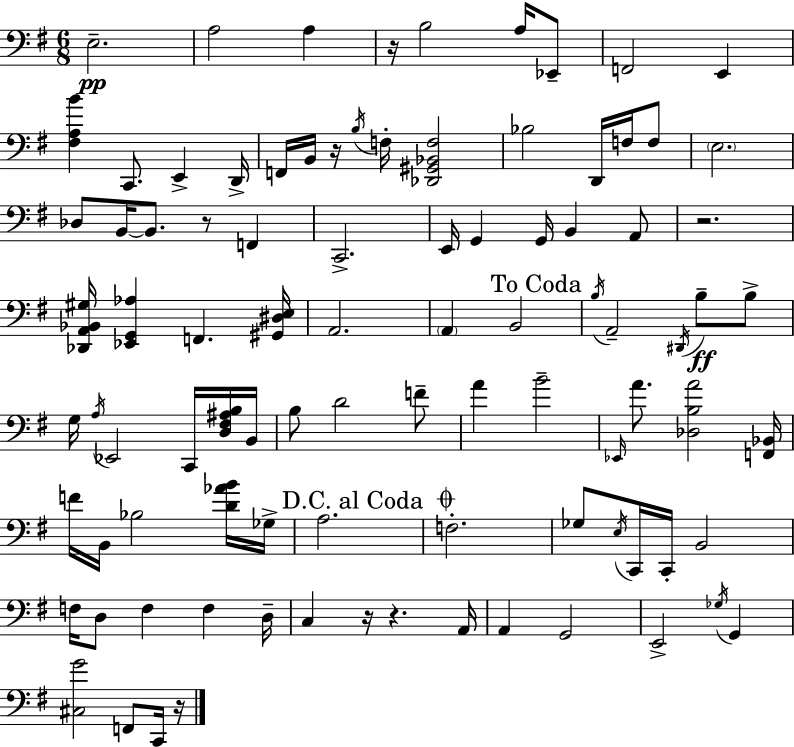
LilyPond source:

{
  \clef bass
  \numericTimeSignature
  \time 6/8
  \key g \major
  e2.--\pp | a2 a4 | r16 b2 a16 ees,8-- | f,2 e,4 | \break <fis a b'>4 c,8. e,4-> d,16-> | f,16 b,16 r16 \acciaccatura { b16 } f16-. <des, gis, bes, f>2 | bes2 d,16 f16 f8 | \parenthesize e2. | \break des8 b,16~ b,8. r8 f,4 | c,2.-> | e,16 g,4 g,16 b,4 a,8 | r2. | \break <des, a, bes, gis>16 <ees, g, aes>4 f,4. <gis, dis e>16 | a,2. | \parenthesize a,4 b,2 | \once \override Score.RehearsalMark.break-visibility = #begin-of-line-invisible \once \override Score.RehearsalMark.self-alignment-X = #RIGHT \mark "To Coda" \acciaccatura { b16 } a,2-- \acciaccatura { dis,16 } b8--\ff b8-> | \break g16 \acciaccatura { a16 } ees,2 c,16 <d fis ais b>16 b,16 | b8 d'2 f'8-- | a'4 b'2-- | \grace { ees,16 } a'8. <des b a'>2 <f, bes,>16 | \break f'16 b,16 bes2 <d' aes' b'>16 ges16-> | a2. | \once \override Score.RehearsalMark.break-visibility = #begin-of-line-invisible \once \override Score.RehearsalMark.self-alignment-X = #RIGHT \mark "D.C. al Coda" <>^\markup { \musicglyph "scripts.coda" } f2.-. | ges8 \acciaccatura { e16 } c,16 c,16-. b,2 | \break f16 d8 f4 f4 d16-- | c4 r16 r4. a,16 | a,4 g,2 | e,2-> \acciaccatura { ges16 } g,4 | \break <cis g'>2 f,8 c,16 r16 | \bar "|."
}